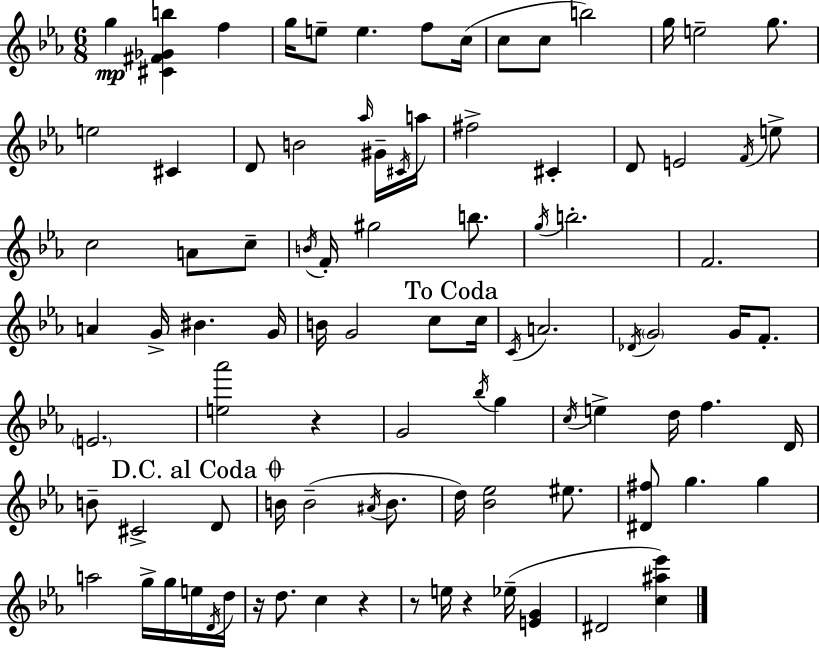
{
  \clef treble
  \numericTimeSignature
  \time 6/8
  \key ees \major
  g''4\mp <cis' fis' ges' b''>4 f''4 | g''16 e''8-- e''4. f''8 c''16( | c''8 c''8 b''2) | g''16 e''2-- g''8. | \break e''2 cis'4 | d'8 b'2 \grace { aes''16 } gis'16-- \acciaccatura { cis'16 } a''16 | fis''2-> cis'4-. | d'8 e'2 \acciaccatura { f'16 } e''8-> | \break c''2 a'8 c''8-- | \acciaccatura { b'16 } f'16-. gis''2 b''8. | \acciaccatura { g''16 } b''2.-. | f'2. | \break a'4 g'16-> bis'4. g'16 | b'16 g'2 c''8 c''16 | \once \override Score.RehearsalMark.break-visibility = #begin-of-line-invisible \once \override Score.RehearsalMark.self-alignment-X = #RIGHT \mark "To Coda" \acciaccatura { c'16 } a'2. | \acciaccatura { des'16 } \parenthesize g'2 g'16 f'8.-. | \break \parenthesize e'2. | <e'' aes'''>2 r4 | g'2 \acciaccatura { bes''16 } g''4 | \acciaccatura { c''16 } e''4-> d''16 f''4. d'16 | \break b'8-- cis'2-> d'8 | \once \override Score.RehearsalMark.break-visibility = #begin-of-line-invisible \once \override Score.RehearsalMark.self-alignment-X = #RIGHT \mark "D.C. al Coda" <>^\markup { \musicglyph "scripts.coda" } b'16 b'2--( \acciaccatura { ais'16 } b'8. | d''16) <bes' ees''>2 eis''8. | <dis' fis''>8 g''4. g''4 | \break a''2 g''16-> g''16 e''16 \acciaccatura { d'16 } d''16 | r16 d''8. c''4 r4 | r8 e''16 r4 ees''16--( <e' g'>4 | dis'2 <c'' ais'' ees'''>4) | \break \bar "|."
}